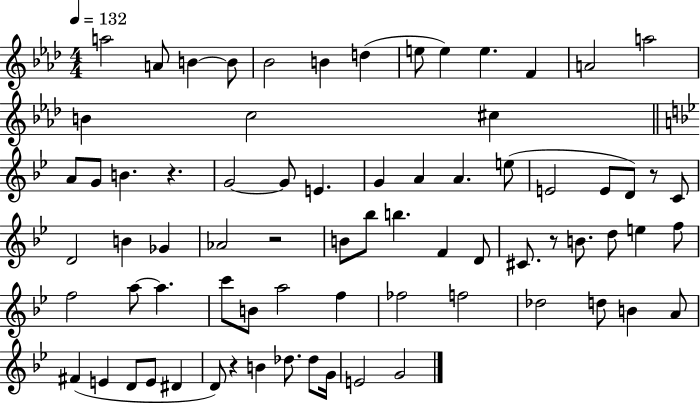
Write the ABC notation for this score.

X:1
T:
M:4/4
L:1/8
Q:1/4=132
K:Ab
=a4 =A =B2- =B | B4 =B2 (=d2 | =e =e2) =e3 F2 | =A4 =a4 |
=B2 c4 ^c2 ||
K:Bb
A G =B3 z3 | G4- G =E3 | G2 A2 A3 (=e | =E4 =E D) z C |
D4 =B2 _G2 | _A4 z4 | =B _b =b3 F2 D | ^C3/2 z =B3/2 d =e2 f |
f4 a- a3 | c' =B a4 f2 | _f4 =f4 | _d4 =d =B2 A |
(^F2 =E2 D =E ^D2 | D) z2 =B2 _d3/2 _d G/2 | =E4 G4 |]